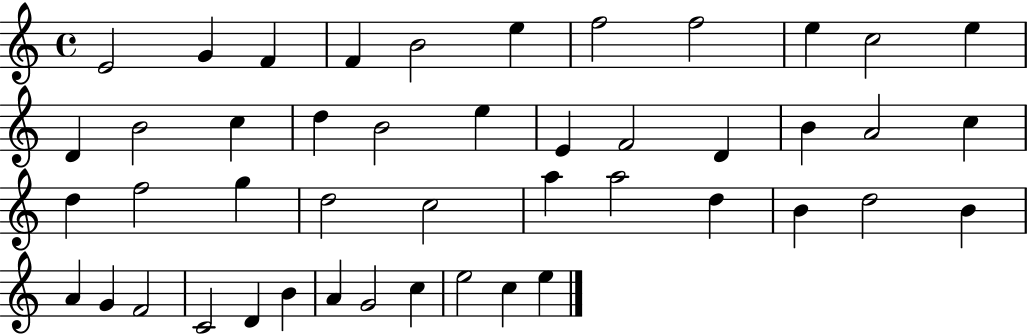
E4/h G4/q F4/q F4/q B4/h E5/q F5/h F5/h E5/q C5/h E5/q D4/q B4/h C5/q D5/q B4/h E5/q E4/q F4/h D4/q B4/q A4/h C5/q D5/q F5/h G5/q D5/h C5/h A5/q A5/h D5/q B4/q D5/h B4/q A4/q G4/q F4/h C4/h D4/q B4/q A4/q G4/h C5/q E5/h C5/q E5/q